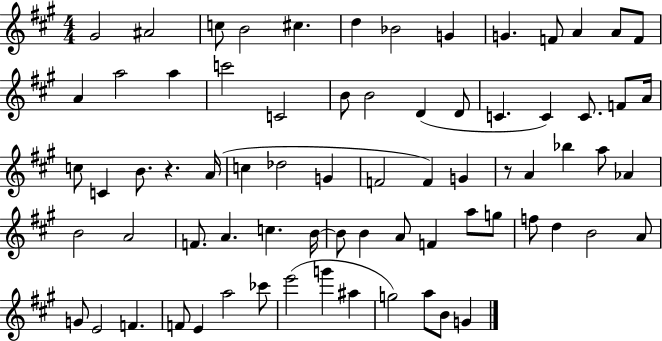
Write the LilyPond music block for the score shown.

{
  \clef treble
  \numericTimeSignature
  \time 4/4
  \key a \major
  gis'2 ais'2 | c''8 b'2 cis''4. | d''4 bes'2 g'4 | g'4. f'8 a'4 a'8 f'8 | \break a'4 a''2 a''4 | c'''2 c'2 | b'8 b'2 d'4( d'8 | c'4. c'4) c'8. f'8 a'16 | \break c''8 c'4 b'8. r4. a'16( | c''4 des''2 g'4 | f'2 f'4) g'4 | r8 a'4 bes''4 a''8 aes'4 | \break b'2 a'2 | f'8. a'4. c''4. b'16~ | b'8 b'4 a'8 f'4 a''8 g''8 | f''8 d''4 b'2 a'8 | \break g'8 e'2 f'4. | f'8 e'4 a''2 ces'''8 | e'''2( g'''4 ais''4 | g''2) a''8 b'8 g'4 | \break \bar "|."
}